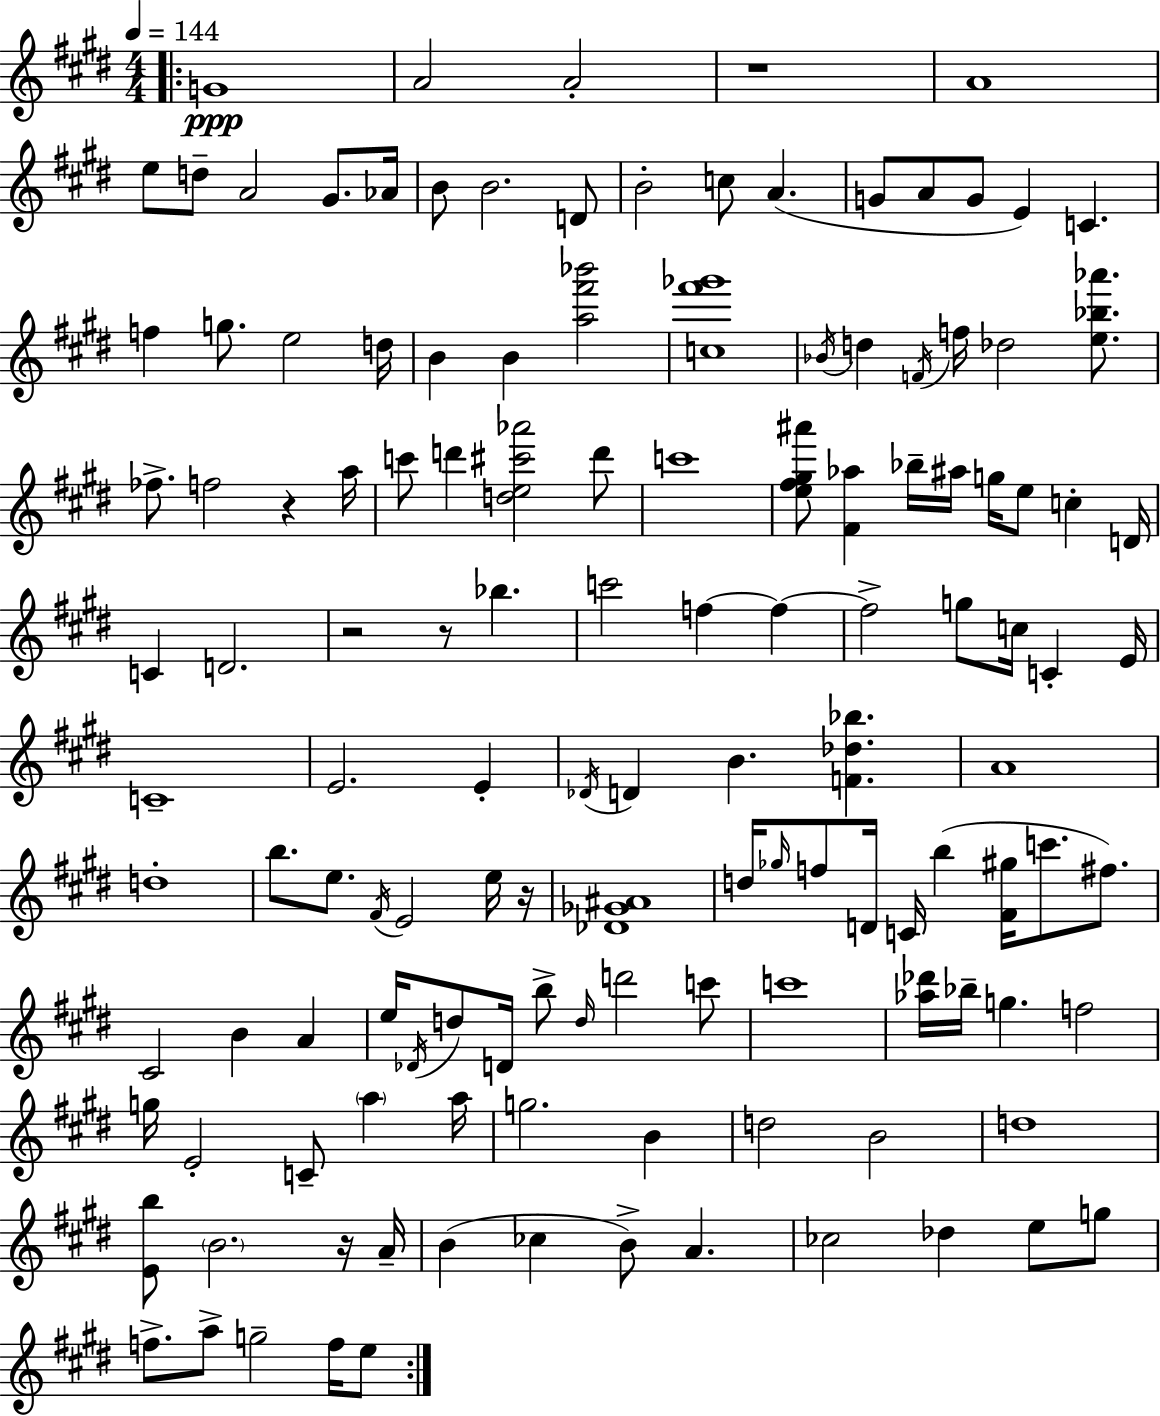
{
  \clef treble
  \numericTimeSignature
  \time 4/4
  \key e \major
  \tempo 4 = 144
  \repeat volta 2 { \bar ".|:" g'1\ppp | a'2 a'2-. | r1 | a'1 | \break e''8 d''8-- a'2 gis'8. aes'16 | b'8 b'2. d'8 | b'2-. c''8 a'4.( | g'8 a'8 g'8 e'4) c'4. | \break f''4 g''8. e''2 d''16 | b'4 b'4 <a'' fis''' bes'''>2 | <c'' fis''' ges'''>1 | \acciaccatura { bes'16 } d''4 \acciaccatura { f'16 } f''16 des''2 <e'' bes'' aes'''>8. | \break fes''8.-> f''2 r4 a''16 | c'''8 d'''4 <d'' e'' cis''' aes'''>2 d'''8 | c'''1 | <e'' fis'' gis'' ais'''>8 <fis' aes''>4 bes''16-- ais''16 g''16 e''8 c''4-. d'16 | \break c'4 d'2. | r2 r8 bes''4. | c'''2 f''4~ f''4~ | f''2-> g''8 c''16 c'4-. e'16 | \break c'1-- | e'2. e'4-. | \acciaccatura { des'16 } d'4 b'4. <f' des'' bes''>4. | a'1 | \break d''1-. | b''8. e''8. \acciaccatura { fis'16 } e'2 e''16 r16 | <des' ges' ais'>1 | d''16 \grace { ges''16 } f''8 d'16 c'16 b''4( <fis' gis''>16 c'''8. fis''8.) | \break cis'2 b'4 a'4 | e''16 \acciaccatura { des'16 } d''8 d'16 b''8-> \grace { d''16 } d'''2 c'''8 | c'''1 | <aes'' des'''>16 bes''16-- g''4. f''2 | \break g''16 e'2-. c'8-- \parenthesize a''4 a''16 | g''2. b'4 | d''2 b'2 | d''1 | \break <e' b''>8 \parenthesize b'2. r16 a'16-- | b'4( ces''4 b'8->) a'4. | ces''2 des''4 e''8 g''8 | f''8.-> a''8-> g''2-- f''16 e''8 | \break }
}